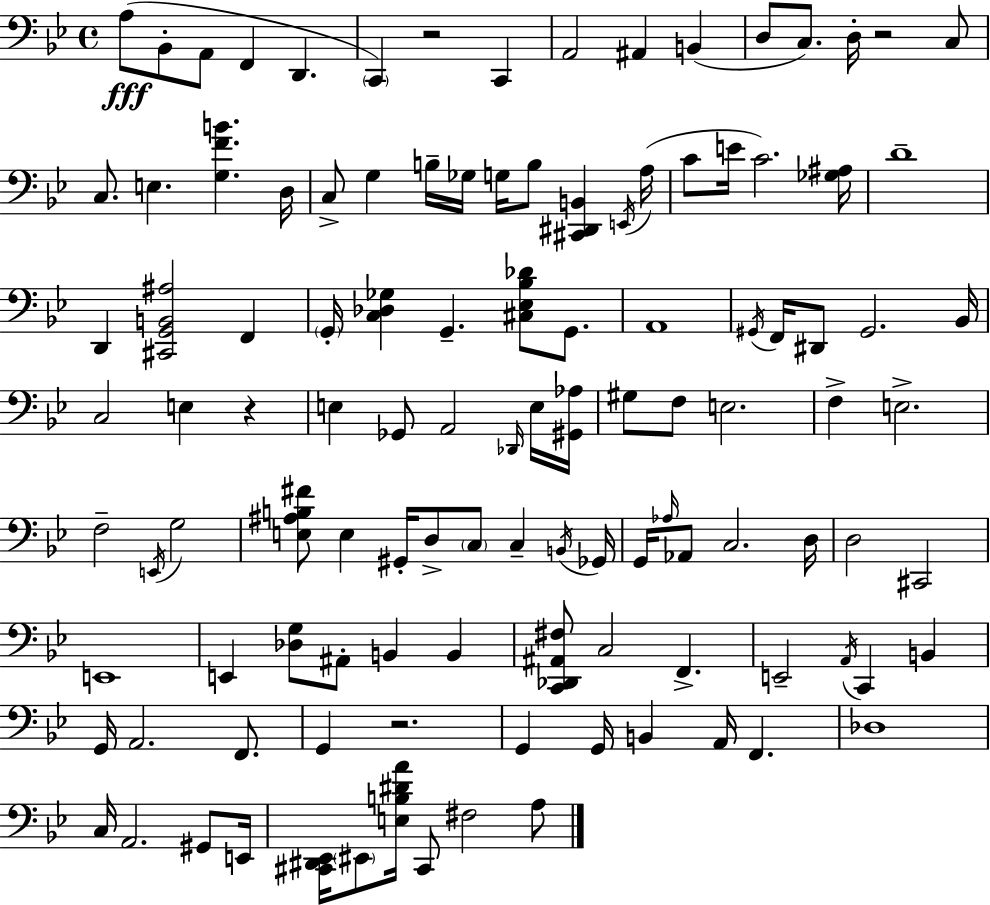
X:1
T:
M:C
L:1/8
K:Gm clef=bass
(!fff!A, .B,, A,, F,,2 D,,3 | C,,2) z4 C,,2 | A,,4 ^A,,2 (=B,,2 | D, C,3/2) .D,/2 z4 C, |
C,3/2 =E,3 [G,F=B]3 D,/2 | !accent!C, G,2 !tenuto!=B,/2 _G,/2 =G,/2 =B, [^C,,^D,,=B,,]2 {/=E,,/2} (A,/2 | C =E/2 C6) [_G,^A,]/2 | !tenuto!D8 |
D,,2 [^C,,G,,=B,,^A,]4 F,,2 | .G,,/2 [C,_D,_G,]2 !tenuto!=G,,3 [^C,E,B,_D] =G,,3/2 | A,,8 | {/^G,,/2} F,,/2 ^D,, ^G,,6 B,,/2 |
C,4 =E,2 z2 | =E,2 _G,, A,,4 {_D,,/2} =E,/2 [^G,,_A,]/2 | ^G, F, =E,6 | !accent!F,2 !accent!=E,6 |
!tenuto!F,4 {/=E,,/2} G,4 | [=E,^A,=B,^F] =E,2 .^G,,/2 !accent!D, C, !tenuto!C,2 {/=B,,/2} _G,,/2 | G,,/2 {_A,/2} _A,, C,6 D,/2 | D,4 ^C,,4 |
=E,,8 | =E,,2 [_D,G,] .^A,, =B,,2 =B,,2 | [C,,_D,,^A,,^F,] C,4 !accent!=F,,3 | !tenuto!=E,,4 {/A,,/2} C,,2 =B,,2 |
G,,/2 A,,6 F,,3/2 | G,,2 z6 | G,,2 G,,/2 =B,,2 A,,/2 F,,3 | _D,8 |
C,/2 A,,6 ^G,, =E,,/2 | [^C,,^D,,E,,]/2 ^E,, [=E,=B,^DA]/2 ^C,, ^F,4 A, |]